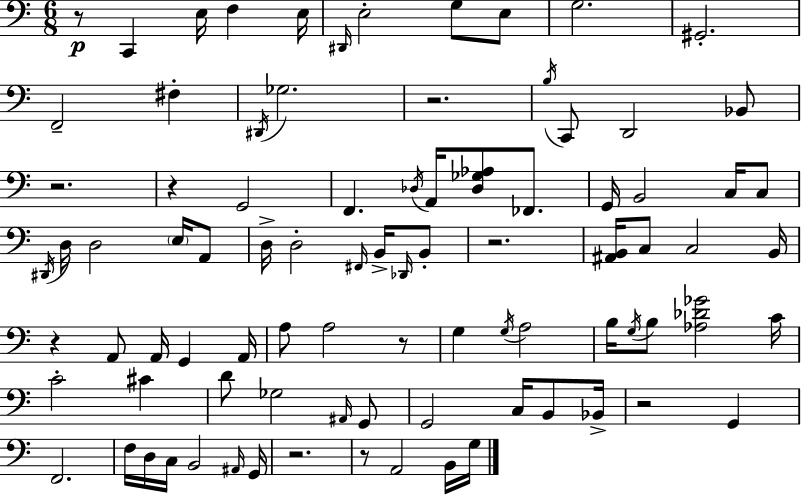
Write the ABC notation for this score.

X:1
T:
M:6/8
L:1/8
K:Am clef=bass
!p!z C,,2 E,/2 F,2 E,/2 | {^D,,/2} .E,4 G, E, | G,6 | .^G,,6 |
!tenuto!F,,4 .^F,2 | {/^D,,/2} _G,6 | z6 | {/B,/2} C,, D,,4 _B,, |
z6 | z2 G,,4 | F,,3 {/_D,/2} A,,/2 [_D,_G,_A,] _F,,3/2 | G,,/2 B,,4 C,/2 C, |
{/^D,,/2} =D,/2 =D,4 E,/2 A,, | !accent!D,/2 .D,4 {^F,,/2} !accent!B,,/2 {_D,,/2} .B,, | z6 | [^A,,B,,]/2 C, C,4 B,,/2 |
z2 A,, A,,/2 G,,2 A,,/2 | A, A,4 z | G,2 {/G,/2} A,4 | B,/2 {/G,/2} B, [_A,_D_G]4 C/2 |
.C4 ^C2 | D _G,4 {^A,,/2} =G,, | G,,4 C,/2 B,, !accent!_B,,/2 | z4 G,,2 |
F,,6 | F,/2 D,/2 C,/2 B,,4 {^A,,/2} G,,/2 | z6 | z A,,4 B,,/2 G,/2 |]